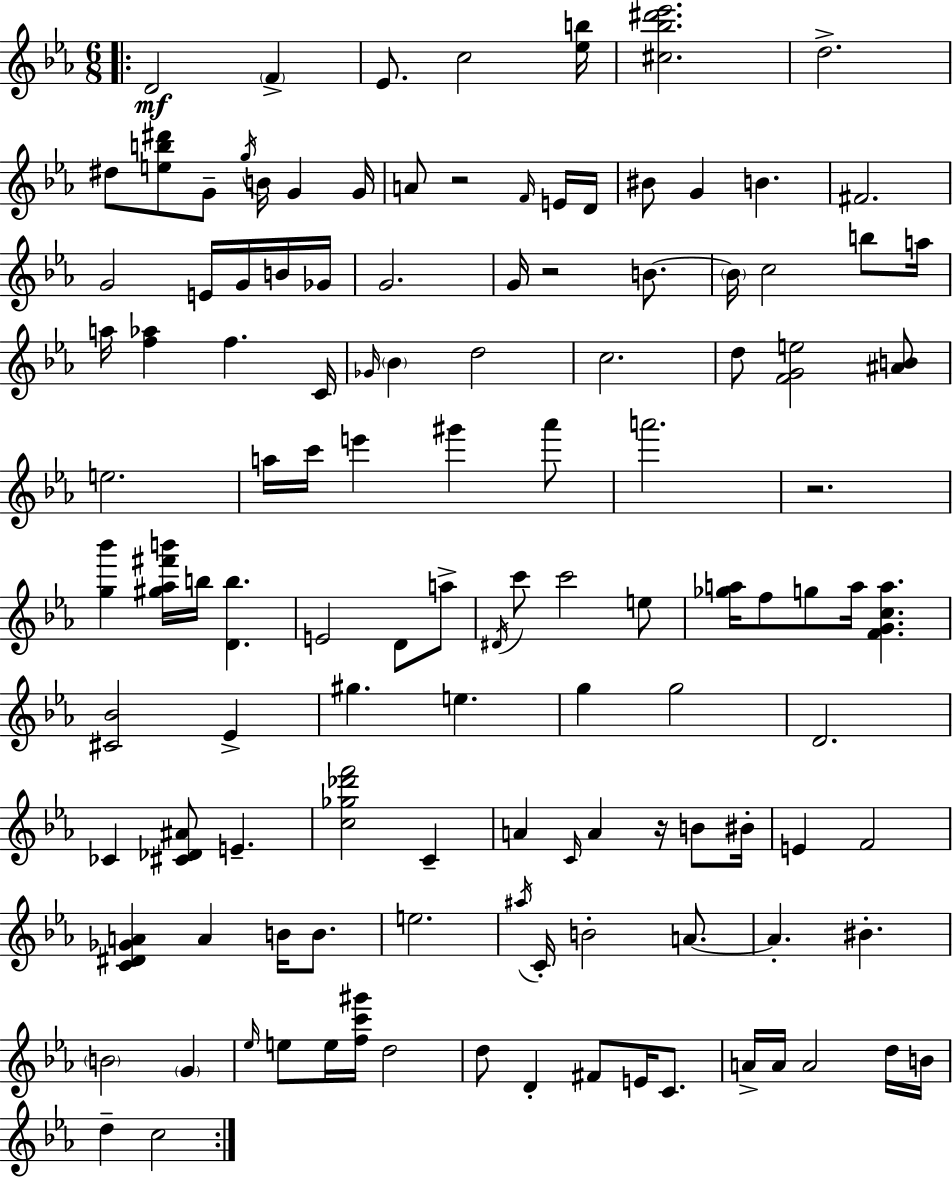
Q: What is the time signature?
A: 6/8